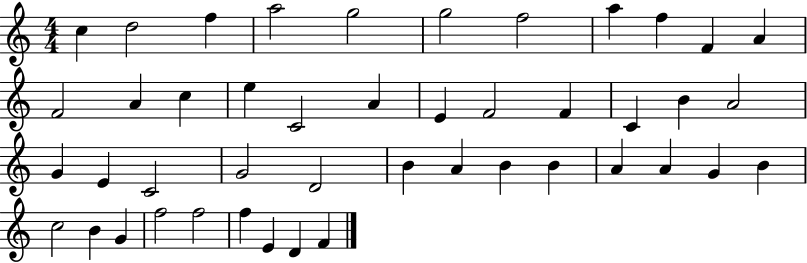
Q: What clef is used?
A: treble